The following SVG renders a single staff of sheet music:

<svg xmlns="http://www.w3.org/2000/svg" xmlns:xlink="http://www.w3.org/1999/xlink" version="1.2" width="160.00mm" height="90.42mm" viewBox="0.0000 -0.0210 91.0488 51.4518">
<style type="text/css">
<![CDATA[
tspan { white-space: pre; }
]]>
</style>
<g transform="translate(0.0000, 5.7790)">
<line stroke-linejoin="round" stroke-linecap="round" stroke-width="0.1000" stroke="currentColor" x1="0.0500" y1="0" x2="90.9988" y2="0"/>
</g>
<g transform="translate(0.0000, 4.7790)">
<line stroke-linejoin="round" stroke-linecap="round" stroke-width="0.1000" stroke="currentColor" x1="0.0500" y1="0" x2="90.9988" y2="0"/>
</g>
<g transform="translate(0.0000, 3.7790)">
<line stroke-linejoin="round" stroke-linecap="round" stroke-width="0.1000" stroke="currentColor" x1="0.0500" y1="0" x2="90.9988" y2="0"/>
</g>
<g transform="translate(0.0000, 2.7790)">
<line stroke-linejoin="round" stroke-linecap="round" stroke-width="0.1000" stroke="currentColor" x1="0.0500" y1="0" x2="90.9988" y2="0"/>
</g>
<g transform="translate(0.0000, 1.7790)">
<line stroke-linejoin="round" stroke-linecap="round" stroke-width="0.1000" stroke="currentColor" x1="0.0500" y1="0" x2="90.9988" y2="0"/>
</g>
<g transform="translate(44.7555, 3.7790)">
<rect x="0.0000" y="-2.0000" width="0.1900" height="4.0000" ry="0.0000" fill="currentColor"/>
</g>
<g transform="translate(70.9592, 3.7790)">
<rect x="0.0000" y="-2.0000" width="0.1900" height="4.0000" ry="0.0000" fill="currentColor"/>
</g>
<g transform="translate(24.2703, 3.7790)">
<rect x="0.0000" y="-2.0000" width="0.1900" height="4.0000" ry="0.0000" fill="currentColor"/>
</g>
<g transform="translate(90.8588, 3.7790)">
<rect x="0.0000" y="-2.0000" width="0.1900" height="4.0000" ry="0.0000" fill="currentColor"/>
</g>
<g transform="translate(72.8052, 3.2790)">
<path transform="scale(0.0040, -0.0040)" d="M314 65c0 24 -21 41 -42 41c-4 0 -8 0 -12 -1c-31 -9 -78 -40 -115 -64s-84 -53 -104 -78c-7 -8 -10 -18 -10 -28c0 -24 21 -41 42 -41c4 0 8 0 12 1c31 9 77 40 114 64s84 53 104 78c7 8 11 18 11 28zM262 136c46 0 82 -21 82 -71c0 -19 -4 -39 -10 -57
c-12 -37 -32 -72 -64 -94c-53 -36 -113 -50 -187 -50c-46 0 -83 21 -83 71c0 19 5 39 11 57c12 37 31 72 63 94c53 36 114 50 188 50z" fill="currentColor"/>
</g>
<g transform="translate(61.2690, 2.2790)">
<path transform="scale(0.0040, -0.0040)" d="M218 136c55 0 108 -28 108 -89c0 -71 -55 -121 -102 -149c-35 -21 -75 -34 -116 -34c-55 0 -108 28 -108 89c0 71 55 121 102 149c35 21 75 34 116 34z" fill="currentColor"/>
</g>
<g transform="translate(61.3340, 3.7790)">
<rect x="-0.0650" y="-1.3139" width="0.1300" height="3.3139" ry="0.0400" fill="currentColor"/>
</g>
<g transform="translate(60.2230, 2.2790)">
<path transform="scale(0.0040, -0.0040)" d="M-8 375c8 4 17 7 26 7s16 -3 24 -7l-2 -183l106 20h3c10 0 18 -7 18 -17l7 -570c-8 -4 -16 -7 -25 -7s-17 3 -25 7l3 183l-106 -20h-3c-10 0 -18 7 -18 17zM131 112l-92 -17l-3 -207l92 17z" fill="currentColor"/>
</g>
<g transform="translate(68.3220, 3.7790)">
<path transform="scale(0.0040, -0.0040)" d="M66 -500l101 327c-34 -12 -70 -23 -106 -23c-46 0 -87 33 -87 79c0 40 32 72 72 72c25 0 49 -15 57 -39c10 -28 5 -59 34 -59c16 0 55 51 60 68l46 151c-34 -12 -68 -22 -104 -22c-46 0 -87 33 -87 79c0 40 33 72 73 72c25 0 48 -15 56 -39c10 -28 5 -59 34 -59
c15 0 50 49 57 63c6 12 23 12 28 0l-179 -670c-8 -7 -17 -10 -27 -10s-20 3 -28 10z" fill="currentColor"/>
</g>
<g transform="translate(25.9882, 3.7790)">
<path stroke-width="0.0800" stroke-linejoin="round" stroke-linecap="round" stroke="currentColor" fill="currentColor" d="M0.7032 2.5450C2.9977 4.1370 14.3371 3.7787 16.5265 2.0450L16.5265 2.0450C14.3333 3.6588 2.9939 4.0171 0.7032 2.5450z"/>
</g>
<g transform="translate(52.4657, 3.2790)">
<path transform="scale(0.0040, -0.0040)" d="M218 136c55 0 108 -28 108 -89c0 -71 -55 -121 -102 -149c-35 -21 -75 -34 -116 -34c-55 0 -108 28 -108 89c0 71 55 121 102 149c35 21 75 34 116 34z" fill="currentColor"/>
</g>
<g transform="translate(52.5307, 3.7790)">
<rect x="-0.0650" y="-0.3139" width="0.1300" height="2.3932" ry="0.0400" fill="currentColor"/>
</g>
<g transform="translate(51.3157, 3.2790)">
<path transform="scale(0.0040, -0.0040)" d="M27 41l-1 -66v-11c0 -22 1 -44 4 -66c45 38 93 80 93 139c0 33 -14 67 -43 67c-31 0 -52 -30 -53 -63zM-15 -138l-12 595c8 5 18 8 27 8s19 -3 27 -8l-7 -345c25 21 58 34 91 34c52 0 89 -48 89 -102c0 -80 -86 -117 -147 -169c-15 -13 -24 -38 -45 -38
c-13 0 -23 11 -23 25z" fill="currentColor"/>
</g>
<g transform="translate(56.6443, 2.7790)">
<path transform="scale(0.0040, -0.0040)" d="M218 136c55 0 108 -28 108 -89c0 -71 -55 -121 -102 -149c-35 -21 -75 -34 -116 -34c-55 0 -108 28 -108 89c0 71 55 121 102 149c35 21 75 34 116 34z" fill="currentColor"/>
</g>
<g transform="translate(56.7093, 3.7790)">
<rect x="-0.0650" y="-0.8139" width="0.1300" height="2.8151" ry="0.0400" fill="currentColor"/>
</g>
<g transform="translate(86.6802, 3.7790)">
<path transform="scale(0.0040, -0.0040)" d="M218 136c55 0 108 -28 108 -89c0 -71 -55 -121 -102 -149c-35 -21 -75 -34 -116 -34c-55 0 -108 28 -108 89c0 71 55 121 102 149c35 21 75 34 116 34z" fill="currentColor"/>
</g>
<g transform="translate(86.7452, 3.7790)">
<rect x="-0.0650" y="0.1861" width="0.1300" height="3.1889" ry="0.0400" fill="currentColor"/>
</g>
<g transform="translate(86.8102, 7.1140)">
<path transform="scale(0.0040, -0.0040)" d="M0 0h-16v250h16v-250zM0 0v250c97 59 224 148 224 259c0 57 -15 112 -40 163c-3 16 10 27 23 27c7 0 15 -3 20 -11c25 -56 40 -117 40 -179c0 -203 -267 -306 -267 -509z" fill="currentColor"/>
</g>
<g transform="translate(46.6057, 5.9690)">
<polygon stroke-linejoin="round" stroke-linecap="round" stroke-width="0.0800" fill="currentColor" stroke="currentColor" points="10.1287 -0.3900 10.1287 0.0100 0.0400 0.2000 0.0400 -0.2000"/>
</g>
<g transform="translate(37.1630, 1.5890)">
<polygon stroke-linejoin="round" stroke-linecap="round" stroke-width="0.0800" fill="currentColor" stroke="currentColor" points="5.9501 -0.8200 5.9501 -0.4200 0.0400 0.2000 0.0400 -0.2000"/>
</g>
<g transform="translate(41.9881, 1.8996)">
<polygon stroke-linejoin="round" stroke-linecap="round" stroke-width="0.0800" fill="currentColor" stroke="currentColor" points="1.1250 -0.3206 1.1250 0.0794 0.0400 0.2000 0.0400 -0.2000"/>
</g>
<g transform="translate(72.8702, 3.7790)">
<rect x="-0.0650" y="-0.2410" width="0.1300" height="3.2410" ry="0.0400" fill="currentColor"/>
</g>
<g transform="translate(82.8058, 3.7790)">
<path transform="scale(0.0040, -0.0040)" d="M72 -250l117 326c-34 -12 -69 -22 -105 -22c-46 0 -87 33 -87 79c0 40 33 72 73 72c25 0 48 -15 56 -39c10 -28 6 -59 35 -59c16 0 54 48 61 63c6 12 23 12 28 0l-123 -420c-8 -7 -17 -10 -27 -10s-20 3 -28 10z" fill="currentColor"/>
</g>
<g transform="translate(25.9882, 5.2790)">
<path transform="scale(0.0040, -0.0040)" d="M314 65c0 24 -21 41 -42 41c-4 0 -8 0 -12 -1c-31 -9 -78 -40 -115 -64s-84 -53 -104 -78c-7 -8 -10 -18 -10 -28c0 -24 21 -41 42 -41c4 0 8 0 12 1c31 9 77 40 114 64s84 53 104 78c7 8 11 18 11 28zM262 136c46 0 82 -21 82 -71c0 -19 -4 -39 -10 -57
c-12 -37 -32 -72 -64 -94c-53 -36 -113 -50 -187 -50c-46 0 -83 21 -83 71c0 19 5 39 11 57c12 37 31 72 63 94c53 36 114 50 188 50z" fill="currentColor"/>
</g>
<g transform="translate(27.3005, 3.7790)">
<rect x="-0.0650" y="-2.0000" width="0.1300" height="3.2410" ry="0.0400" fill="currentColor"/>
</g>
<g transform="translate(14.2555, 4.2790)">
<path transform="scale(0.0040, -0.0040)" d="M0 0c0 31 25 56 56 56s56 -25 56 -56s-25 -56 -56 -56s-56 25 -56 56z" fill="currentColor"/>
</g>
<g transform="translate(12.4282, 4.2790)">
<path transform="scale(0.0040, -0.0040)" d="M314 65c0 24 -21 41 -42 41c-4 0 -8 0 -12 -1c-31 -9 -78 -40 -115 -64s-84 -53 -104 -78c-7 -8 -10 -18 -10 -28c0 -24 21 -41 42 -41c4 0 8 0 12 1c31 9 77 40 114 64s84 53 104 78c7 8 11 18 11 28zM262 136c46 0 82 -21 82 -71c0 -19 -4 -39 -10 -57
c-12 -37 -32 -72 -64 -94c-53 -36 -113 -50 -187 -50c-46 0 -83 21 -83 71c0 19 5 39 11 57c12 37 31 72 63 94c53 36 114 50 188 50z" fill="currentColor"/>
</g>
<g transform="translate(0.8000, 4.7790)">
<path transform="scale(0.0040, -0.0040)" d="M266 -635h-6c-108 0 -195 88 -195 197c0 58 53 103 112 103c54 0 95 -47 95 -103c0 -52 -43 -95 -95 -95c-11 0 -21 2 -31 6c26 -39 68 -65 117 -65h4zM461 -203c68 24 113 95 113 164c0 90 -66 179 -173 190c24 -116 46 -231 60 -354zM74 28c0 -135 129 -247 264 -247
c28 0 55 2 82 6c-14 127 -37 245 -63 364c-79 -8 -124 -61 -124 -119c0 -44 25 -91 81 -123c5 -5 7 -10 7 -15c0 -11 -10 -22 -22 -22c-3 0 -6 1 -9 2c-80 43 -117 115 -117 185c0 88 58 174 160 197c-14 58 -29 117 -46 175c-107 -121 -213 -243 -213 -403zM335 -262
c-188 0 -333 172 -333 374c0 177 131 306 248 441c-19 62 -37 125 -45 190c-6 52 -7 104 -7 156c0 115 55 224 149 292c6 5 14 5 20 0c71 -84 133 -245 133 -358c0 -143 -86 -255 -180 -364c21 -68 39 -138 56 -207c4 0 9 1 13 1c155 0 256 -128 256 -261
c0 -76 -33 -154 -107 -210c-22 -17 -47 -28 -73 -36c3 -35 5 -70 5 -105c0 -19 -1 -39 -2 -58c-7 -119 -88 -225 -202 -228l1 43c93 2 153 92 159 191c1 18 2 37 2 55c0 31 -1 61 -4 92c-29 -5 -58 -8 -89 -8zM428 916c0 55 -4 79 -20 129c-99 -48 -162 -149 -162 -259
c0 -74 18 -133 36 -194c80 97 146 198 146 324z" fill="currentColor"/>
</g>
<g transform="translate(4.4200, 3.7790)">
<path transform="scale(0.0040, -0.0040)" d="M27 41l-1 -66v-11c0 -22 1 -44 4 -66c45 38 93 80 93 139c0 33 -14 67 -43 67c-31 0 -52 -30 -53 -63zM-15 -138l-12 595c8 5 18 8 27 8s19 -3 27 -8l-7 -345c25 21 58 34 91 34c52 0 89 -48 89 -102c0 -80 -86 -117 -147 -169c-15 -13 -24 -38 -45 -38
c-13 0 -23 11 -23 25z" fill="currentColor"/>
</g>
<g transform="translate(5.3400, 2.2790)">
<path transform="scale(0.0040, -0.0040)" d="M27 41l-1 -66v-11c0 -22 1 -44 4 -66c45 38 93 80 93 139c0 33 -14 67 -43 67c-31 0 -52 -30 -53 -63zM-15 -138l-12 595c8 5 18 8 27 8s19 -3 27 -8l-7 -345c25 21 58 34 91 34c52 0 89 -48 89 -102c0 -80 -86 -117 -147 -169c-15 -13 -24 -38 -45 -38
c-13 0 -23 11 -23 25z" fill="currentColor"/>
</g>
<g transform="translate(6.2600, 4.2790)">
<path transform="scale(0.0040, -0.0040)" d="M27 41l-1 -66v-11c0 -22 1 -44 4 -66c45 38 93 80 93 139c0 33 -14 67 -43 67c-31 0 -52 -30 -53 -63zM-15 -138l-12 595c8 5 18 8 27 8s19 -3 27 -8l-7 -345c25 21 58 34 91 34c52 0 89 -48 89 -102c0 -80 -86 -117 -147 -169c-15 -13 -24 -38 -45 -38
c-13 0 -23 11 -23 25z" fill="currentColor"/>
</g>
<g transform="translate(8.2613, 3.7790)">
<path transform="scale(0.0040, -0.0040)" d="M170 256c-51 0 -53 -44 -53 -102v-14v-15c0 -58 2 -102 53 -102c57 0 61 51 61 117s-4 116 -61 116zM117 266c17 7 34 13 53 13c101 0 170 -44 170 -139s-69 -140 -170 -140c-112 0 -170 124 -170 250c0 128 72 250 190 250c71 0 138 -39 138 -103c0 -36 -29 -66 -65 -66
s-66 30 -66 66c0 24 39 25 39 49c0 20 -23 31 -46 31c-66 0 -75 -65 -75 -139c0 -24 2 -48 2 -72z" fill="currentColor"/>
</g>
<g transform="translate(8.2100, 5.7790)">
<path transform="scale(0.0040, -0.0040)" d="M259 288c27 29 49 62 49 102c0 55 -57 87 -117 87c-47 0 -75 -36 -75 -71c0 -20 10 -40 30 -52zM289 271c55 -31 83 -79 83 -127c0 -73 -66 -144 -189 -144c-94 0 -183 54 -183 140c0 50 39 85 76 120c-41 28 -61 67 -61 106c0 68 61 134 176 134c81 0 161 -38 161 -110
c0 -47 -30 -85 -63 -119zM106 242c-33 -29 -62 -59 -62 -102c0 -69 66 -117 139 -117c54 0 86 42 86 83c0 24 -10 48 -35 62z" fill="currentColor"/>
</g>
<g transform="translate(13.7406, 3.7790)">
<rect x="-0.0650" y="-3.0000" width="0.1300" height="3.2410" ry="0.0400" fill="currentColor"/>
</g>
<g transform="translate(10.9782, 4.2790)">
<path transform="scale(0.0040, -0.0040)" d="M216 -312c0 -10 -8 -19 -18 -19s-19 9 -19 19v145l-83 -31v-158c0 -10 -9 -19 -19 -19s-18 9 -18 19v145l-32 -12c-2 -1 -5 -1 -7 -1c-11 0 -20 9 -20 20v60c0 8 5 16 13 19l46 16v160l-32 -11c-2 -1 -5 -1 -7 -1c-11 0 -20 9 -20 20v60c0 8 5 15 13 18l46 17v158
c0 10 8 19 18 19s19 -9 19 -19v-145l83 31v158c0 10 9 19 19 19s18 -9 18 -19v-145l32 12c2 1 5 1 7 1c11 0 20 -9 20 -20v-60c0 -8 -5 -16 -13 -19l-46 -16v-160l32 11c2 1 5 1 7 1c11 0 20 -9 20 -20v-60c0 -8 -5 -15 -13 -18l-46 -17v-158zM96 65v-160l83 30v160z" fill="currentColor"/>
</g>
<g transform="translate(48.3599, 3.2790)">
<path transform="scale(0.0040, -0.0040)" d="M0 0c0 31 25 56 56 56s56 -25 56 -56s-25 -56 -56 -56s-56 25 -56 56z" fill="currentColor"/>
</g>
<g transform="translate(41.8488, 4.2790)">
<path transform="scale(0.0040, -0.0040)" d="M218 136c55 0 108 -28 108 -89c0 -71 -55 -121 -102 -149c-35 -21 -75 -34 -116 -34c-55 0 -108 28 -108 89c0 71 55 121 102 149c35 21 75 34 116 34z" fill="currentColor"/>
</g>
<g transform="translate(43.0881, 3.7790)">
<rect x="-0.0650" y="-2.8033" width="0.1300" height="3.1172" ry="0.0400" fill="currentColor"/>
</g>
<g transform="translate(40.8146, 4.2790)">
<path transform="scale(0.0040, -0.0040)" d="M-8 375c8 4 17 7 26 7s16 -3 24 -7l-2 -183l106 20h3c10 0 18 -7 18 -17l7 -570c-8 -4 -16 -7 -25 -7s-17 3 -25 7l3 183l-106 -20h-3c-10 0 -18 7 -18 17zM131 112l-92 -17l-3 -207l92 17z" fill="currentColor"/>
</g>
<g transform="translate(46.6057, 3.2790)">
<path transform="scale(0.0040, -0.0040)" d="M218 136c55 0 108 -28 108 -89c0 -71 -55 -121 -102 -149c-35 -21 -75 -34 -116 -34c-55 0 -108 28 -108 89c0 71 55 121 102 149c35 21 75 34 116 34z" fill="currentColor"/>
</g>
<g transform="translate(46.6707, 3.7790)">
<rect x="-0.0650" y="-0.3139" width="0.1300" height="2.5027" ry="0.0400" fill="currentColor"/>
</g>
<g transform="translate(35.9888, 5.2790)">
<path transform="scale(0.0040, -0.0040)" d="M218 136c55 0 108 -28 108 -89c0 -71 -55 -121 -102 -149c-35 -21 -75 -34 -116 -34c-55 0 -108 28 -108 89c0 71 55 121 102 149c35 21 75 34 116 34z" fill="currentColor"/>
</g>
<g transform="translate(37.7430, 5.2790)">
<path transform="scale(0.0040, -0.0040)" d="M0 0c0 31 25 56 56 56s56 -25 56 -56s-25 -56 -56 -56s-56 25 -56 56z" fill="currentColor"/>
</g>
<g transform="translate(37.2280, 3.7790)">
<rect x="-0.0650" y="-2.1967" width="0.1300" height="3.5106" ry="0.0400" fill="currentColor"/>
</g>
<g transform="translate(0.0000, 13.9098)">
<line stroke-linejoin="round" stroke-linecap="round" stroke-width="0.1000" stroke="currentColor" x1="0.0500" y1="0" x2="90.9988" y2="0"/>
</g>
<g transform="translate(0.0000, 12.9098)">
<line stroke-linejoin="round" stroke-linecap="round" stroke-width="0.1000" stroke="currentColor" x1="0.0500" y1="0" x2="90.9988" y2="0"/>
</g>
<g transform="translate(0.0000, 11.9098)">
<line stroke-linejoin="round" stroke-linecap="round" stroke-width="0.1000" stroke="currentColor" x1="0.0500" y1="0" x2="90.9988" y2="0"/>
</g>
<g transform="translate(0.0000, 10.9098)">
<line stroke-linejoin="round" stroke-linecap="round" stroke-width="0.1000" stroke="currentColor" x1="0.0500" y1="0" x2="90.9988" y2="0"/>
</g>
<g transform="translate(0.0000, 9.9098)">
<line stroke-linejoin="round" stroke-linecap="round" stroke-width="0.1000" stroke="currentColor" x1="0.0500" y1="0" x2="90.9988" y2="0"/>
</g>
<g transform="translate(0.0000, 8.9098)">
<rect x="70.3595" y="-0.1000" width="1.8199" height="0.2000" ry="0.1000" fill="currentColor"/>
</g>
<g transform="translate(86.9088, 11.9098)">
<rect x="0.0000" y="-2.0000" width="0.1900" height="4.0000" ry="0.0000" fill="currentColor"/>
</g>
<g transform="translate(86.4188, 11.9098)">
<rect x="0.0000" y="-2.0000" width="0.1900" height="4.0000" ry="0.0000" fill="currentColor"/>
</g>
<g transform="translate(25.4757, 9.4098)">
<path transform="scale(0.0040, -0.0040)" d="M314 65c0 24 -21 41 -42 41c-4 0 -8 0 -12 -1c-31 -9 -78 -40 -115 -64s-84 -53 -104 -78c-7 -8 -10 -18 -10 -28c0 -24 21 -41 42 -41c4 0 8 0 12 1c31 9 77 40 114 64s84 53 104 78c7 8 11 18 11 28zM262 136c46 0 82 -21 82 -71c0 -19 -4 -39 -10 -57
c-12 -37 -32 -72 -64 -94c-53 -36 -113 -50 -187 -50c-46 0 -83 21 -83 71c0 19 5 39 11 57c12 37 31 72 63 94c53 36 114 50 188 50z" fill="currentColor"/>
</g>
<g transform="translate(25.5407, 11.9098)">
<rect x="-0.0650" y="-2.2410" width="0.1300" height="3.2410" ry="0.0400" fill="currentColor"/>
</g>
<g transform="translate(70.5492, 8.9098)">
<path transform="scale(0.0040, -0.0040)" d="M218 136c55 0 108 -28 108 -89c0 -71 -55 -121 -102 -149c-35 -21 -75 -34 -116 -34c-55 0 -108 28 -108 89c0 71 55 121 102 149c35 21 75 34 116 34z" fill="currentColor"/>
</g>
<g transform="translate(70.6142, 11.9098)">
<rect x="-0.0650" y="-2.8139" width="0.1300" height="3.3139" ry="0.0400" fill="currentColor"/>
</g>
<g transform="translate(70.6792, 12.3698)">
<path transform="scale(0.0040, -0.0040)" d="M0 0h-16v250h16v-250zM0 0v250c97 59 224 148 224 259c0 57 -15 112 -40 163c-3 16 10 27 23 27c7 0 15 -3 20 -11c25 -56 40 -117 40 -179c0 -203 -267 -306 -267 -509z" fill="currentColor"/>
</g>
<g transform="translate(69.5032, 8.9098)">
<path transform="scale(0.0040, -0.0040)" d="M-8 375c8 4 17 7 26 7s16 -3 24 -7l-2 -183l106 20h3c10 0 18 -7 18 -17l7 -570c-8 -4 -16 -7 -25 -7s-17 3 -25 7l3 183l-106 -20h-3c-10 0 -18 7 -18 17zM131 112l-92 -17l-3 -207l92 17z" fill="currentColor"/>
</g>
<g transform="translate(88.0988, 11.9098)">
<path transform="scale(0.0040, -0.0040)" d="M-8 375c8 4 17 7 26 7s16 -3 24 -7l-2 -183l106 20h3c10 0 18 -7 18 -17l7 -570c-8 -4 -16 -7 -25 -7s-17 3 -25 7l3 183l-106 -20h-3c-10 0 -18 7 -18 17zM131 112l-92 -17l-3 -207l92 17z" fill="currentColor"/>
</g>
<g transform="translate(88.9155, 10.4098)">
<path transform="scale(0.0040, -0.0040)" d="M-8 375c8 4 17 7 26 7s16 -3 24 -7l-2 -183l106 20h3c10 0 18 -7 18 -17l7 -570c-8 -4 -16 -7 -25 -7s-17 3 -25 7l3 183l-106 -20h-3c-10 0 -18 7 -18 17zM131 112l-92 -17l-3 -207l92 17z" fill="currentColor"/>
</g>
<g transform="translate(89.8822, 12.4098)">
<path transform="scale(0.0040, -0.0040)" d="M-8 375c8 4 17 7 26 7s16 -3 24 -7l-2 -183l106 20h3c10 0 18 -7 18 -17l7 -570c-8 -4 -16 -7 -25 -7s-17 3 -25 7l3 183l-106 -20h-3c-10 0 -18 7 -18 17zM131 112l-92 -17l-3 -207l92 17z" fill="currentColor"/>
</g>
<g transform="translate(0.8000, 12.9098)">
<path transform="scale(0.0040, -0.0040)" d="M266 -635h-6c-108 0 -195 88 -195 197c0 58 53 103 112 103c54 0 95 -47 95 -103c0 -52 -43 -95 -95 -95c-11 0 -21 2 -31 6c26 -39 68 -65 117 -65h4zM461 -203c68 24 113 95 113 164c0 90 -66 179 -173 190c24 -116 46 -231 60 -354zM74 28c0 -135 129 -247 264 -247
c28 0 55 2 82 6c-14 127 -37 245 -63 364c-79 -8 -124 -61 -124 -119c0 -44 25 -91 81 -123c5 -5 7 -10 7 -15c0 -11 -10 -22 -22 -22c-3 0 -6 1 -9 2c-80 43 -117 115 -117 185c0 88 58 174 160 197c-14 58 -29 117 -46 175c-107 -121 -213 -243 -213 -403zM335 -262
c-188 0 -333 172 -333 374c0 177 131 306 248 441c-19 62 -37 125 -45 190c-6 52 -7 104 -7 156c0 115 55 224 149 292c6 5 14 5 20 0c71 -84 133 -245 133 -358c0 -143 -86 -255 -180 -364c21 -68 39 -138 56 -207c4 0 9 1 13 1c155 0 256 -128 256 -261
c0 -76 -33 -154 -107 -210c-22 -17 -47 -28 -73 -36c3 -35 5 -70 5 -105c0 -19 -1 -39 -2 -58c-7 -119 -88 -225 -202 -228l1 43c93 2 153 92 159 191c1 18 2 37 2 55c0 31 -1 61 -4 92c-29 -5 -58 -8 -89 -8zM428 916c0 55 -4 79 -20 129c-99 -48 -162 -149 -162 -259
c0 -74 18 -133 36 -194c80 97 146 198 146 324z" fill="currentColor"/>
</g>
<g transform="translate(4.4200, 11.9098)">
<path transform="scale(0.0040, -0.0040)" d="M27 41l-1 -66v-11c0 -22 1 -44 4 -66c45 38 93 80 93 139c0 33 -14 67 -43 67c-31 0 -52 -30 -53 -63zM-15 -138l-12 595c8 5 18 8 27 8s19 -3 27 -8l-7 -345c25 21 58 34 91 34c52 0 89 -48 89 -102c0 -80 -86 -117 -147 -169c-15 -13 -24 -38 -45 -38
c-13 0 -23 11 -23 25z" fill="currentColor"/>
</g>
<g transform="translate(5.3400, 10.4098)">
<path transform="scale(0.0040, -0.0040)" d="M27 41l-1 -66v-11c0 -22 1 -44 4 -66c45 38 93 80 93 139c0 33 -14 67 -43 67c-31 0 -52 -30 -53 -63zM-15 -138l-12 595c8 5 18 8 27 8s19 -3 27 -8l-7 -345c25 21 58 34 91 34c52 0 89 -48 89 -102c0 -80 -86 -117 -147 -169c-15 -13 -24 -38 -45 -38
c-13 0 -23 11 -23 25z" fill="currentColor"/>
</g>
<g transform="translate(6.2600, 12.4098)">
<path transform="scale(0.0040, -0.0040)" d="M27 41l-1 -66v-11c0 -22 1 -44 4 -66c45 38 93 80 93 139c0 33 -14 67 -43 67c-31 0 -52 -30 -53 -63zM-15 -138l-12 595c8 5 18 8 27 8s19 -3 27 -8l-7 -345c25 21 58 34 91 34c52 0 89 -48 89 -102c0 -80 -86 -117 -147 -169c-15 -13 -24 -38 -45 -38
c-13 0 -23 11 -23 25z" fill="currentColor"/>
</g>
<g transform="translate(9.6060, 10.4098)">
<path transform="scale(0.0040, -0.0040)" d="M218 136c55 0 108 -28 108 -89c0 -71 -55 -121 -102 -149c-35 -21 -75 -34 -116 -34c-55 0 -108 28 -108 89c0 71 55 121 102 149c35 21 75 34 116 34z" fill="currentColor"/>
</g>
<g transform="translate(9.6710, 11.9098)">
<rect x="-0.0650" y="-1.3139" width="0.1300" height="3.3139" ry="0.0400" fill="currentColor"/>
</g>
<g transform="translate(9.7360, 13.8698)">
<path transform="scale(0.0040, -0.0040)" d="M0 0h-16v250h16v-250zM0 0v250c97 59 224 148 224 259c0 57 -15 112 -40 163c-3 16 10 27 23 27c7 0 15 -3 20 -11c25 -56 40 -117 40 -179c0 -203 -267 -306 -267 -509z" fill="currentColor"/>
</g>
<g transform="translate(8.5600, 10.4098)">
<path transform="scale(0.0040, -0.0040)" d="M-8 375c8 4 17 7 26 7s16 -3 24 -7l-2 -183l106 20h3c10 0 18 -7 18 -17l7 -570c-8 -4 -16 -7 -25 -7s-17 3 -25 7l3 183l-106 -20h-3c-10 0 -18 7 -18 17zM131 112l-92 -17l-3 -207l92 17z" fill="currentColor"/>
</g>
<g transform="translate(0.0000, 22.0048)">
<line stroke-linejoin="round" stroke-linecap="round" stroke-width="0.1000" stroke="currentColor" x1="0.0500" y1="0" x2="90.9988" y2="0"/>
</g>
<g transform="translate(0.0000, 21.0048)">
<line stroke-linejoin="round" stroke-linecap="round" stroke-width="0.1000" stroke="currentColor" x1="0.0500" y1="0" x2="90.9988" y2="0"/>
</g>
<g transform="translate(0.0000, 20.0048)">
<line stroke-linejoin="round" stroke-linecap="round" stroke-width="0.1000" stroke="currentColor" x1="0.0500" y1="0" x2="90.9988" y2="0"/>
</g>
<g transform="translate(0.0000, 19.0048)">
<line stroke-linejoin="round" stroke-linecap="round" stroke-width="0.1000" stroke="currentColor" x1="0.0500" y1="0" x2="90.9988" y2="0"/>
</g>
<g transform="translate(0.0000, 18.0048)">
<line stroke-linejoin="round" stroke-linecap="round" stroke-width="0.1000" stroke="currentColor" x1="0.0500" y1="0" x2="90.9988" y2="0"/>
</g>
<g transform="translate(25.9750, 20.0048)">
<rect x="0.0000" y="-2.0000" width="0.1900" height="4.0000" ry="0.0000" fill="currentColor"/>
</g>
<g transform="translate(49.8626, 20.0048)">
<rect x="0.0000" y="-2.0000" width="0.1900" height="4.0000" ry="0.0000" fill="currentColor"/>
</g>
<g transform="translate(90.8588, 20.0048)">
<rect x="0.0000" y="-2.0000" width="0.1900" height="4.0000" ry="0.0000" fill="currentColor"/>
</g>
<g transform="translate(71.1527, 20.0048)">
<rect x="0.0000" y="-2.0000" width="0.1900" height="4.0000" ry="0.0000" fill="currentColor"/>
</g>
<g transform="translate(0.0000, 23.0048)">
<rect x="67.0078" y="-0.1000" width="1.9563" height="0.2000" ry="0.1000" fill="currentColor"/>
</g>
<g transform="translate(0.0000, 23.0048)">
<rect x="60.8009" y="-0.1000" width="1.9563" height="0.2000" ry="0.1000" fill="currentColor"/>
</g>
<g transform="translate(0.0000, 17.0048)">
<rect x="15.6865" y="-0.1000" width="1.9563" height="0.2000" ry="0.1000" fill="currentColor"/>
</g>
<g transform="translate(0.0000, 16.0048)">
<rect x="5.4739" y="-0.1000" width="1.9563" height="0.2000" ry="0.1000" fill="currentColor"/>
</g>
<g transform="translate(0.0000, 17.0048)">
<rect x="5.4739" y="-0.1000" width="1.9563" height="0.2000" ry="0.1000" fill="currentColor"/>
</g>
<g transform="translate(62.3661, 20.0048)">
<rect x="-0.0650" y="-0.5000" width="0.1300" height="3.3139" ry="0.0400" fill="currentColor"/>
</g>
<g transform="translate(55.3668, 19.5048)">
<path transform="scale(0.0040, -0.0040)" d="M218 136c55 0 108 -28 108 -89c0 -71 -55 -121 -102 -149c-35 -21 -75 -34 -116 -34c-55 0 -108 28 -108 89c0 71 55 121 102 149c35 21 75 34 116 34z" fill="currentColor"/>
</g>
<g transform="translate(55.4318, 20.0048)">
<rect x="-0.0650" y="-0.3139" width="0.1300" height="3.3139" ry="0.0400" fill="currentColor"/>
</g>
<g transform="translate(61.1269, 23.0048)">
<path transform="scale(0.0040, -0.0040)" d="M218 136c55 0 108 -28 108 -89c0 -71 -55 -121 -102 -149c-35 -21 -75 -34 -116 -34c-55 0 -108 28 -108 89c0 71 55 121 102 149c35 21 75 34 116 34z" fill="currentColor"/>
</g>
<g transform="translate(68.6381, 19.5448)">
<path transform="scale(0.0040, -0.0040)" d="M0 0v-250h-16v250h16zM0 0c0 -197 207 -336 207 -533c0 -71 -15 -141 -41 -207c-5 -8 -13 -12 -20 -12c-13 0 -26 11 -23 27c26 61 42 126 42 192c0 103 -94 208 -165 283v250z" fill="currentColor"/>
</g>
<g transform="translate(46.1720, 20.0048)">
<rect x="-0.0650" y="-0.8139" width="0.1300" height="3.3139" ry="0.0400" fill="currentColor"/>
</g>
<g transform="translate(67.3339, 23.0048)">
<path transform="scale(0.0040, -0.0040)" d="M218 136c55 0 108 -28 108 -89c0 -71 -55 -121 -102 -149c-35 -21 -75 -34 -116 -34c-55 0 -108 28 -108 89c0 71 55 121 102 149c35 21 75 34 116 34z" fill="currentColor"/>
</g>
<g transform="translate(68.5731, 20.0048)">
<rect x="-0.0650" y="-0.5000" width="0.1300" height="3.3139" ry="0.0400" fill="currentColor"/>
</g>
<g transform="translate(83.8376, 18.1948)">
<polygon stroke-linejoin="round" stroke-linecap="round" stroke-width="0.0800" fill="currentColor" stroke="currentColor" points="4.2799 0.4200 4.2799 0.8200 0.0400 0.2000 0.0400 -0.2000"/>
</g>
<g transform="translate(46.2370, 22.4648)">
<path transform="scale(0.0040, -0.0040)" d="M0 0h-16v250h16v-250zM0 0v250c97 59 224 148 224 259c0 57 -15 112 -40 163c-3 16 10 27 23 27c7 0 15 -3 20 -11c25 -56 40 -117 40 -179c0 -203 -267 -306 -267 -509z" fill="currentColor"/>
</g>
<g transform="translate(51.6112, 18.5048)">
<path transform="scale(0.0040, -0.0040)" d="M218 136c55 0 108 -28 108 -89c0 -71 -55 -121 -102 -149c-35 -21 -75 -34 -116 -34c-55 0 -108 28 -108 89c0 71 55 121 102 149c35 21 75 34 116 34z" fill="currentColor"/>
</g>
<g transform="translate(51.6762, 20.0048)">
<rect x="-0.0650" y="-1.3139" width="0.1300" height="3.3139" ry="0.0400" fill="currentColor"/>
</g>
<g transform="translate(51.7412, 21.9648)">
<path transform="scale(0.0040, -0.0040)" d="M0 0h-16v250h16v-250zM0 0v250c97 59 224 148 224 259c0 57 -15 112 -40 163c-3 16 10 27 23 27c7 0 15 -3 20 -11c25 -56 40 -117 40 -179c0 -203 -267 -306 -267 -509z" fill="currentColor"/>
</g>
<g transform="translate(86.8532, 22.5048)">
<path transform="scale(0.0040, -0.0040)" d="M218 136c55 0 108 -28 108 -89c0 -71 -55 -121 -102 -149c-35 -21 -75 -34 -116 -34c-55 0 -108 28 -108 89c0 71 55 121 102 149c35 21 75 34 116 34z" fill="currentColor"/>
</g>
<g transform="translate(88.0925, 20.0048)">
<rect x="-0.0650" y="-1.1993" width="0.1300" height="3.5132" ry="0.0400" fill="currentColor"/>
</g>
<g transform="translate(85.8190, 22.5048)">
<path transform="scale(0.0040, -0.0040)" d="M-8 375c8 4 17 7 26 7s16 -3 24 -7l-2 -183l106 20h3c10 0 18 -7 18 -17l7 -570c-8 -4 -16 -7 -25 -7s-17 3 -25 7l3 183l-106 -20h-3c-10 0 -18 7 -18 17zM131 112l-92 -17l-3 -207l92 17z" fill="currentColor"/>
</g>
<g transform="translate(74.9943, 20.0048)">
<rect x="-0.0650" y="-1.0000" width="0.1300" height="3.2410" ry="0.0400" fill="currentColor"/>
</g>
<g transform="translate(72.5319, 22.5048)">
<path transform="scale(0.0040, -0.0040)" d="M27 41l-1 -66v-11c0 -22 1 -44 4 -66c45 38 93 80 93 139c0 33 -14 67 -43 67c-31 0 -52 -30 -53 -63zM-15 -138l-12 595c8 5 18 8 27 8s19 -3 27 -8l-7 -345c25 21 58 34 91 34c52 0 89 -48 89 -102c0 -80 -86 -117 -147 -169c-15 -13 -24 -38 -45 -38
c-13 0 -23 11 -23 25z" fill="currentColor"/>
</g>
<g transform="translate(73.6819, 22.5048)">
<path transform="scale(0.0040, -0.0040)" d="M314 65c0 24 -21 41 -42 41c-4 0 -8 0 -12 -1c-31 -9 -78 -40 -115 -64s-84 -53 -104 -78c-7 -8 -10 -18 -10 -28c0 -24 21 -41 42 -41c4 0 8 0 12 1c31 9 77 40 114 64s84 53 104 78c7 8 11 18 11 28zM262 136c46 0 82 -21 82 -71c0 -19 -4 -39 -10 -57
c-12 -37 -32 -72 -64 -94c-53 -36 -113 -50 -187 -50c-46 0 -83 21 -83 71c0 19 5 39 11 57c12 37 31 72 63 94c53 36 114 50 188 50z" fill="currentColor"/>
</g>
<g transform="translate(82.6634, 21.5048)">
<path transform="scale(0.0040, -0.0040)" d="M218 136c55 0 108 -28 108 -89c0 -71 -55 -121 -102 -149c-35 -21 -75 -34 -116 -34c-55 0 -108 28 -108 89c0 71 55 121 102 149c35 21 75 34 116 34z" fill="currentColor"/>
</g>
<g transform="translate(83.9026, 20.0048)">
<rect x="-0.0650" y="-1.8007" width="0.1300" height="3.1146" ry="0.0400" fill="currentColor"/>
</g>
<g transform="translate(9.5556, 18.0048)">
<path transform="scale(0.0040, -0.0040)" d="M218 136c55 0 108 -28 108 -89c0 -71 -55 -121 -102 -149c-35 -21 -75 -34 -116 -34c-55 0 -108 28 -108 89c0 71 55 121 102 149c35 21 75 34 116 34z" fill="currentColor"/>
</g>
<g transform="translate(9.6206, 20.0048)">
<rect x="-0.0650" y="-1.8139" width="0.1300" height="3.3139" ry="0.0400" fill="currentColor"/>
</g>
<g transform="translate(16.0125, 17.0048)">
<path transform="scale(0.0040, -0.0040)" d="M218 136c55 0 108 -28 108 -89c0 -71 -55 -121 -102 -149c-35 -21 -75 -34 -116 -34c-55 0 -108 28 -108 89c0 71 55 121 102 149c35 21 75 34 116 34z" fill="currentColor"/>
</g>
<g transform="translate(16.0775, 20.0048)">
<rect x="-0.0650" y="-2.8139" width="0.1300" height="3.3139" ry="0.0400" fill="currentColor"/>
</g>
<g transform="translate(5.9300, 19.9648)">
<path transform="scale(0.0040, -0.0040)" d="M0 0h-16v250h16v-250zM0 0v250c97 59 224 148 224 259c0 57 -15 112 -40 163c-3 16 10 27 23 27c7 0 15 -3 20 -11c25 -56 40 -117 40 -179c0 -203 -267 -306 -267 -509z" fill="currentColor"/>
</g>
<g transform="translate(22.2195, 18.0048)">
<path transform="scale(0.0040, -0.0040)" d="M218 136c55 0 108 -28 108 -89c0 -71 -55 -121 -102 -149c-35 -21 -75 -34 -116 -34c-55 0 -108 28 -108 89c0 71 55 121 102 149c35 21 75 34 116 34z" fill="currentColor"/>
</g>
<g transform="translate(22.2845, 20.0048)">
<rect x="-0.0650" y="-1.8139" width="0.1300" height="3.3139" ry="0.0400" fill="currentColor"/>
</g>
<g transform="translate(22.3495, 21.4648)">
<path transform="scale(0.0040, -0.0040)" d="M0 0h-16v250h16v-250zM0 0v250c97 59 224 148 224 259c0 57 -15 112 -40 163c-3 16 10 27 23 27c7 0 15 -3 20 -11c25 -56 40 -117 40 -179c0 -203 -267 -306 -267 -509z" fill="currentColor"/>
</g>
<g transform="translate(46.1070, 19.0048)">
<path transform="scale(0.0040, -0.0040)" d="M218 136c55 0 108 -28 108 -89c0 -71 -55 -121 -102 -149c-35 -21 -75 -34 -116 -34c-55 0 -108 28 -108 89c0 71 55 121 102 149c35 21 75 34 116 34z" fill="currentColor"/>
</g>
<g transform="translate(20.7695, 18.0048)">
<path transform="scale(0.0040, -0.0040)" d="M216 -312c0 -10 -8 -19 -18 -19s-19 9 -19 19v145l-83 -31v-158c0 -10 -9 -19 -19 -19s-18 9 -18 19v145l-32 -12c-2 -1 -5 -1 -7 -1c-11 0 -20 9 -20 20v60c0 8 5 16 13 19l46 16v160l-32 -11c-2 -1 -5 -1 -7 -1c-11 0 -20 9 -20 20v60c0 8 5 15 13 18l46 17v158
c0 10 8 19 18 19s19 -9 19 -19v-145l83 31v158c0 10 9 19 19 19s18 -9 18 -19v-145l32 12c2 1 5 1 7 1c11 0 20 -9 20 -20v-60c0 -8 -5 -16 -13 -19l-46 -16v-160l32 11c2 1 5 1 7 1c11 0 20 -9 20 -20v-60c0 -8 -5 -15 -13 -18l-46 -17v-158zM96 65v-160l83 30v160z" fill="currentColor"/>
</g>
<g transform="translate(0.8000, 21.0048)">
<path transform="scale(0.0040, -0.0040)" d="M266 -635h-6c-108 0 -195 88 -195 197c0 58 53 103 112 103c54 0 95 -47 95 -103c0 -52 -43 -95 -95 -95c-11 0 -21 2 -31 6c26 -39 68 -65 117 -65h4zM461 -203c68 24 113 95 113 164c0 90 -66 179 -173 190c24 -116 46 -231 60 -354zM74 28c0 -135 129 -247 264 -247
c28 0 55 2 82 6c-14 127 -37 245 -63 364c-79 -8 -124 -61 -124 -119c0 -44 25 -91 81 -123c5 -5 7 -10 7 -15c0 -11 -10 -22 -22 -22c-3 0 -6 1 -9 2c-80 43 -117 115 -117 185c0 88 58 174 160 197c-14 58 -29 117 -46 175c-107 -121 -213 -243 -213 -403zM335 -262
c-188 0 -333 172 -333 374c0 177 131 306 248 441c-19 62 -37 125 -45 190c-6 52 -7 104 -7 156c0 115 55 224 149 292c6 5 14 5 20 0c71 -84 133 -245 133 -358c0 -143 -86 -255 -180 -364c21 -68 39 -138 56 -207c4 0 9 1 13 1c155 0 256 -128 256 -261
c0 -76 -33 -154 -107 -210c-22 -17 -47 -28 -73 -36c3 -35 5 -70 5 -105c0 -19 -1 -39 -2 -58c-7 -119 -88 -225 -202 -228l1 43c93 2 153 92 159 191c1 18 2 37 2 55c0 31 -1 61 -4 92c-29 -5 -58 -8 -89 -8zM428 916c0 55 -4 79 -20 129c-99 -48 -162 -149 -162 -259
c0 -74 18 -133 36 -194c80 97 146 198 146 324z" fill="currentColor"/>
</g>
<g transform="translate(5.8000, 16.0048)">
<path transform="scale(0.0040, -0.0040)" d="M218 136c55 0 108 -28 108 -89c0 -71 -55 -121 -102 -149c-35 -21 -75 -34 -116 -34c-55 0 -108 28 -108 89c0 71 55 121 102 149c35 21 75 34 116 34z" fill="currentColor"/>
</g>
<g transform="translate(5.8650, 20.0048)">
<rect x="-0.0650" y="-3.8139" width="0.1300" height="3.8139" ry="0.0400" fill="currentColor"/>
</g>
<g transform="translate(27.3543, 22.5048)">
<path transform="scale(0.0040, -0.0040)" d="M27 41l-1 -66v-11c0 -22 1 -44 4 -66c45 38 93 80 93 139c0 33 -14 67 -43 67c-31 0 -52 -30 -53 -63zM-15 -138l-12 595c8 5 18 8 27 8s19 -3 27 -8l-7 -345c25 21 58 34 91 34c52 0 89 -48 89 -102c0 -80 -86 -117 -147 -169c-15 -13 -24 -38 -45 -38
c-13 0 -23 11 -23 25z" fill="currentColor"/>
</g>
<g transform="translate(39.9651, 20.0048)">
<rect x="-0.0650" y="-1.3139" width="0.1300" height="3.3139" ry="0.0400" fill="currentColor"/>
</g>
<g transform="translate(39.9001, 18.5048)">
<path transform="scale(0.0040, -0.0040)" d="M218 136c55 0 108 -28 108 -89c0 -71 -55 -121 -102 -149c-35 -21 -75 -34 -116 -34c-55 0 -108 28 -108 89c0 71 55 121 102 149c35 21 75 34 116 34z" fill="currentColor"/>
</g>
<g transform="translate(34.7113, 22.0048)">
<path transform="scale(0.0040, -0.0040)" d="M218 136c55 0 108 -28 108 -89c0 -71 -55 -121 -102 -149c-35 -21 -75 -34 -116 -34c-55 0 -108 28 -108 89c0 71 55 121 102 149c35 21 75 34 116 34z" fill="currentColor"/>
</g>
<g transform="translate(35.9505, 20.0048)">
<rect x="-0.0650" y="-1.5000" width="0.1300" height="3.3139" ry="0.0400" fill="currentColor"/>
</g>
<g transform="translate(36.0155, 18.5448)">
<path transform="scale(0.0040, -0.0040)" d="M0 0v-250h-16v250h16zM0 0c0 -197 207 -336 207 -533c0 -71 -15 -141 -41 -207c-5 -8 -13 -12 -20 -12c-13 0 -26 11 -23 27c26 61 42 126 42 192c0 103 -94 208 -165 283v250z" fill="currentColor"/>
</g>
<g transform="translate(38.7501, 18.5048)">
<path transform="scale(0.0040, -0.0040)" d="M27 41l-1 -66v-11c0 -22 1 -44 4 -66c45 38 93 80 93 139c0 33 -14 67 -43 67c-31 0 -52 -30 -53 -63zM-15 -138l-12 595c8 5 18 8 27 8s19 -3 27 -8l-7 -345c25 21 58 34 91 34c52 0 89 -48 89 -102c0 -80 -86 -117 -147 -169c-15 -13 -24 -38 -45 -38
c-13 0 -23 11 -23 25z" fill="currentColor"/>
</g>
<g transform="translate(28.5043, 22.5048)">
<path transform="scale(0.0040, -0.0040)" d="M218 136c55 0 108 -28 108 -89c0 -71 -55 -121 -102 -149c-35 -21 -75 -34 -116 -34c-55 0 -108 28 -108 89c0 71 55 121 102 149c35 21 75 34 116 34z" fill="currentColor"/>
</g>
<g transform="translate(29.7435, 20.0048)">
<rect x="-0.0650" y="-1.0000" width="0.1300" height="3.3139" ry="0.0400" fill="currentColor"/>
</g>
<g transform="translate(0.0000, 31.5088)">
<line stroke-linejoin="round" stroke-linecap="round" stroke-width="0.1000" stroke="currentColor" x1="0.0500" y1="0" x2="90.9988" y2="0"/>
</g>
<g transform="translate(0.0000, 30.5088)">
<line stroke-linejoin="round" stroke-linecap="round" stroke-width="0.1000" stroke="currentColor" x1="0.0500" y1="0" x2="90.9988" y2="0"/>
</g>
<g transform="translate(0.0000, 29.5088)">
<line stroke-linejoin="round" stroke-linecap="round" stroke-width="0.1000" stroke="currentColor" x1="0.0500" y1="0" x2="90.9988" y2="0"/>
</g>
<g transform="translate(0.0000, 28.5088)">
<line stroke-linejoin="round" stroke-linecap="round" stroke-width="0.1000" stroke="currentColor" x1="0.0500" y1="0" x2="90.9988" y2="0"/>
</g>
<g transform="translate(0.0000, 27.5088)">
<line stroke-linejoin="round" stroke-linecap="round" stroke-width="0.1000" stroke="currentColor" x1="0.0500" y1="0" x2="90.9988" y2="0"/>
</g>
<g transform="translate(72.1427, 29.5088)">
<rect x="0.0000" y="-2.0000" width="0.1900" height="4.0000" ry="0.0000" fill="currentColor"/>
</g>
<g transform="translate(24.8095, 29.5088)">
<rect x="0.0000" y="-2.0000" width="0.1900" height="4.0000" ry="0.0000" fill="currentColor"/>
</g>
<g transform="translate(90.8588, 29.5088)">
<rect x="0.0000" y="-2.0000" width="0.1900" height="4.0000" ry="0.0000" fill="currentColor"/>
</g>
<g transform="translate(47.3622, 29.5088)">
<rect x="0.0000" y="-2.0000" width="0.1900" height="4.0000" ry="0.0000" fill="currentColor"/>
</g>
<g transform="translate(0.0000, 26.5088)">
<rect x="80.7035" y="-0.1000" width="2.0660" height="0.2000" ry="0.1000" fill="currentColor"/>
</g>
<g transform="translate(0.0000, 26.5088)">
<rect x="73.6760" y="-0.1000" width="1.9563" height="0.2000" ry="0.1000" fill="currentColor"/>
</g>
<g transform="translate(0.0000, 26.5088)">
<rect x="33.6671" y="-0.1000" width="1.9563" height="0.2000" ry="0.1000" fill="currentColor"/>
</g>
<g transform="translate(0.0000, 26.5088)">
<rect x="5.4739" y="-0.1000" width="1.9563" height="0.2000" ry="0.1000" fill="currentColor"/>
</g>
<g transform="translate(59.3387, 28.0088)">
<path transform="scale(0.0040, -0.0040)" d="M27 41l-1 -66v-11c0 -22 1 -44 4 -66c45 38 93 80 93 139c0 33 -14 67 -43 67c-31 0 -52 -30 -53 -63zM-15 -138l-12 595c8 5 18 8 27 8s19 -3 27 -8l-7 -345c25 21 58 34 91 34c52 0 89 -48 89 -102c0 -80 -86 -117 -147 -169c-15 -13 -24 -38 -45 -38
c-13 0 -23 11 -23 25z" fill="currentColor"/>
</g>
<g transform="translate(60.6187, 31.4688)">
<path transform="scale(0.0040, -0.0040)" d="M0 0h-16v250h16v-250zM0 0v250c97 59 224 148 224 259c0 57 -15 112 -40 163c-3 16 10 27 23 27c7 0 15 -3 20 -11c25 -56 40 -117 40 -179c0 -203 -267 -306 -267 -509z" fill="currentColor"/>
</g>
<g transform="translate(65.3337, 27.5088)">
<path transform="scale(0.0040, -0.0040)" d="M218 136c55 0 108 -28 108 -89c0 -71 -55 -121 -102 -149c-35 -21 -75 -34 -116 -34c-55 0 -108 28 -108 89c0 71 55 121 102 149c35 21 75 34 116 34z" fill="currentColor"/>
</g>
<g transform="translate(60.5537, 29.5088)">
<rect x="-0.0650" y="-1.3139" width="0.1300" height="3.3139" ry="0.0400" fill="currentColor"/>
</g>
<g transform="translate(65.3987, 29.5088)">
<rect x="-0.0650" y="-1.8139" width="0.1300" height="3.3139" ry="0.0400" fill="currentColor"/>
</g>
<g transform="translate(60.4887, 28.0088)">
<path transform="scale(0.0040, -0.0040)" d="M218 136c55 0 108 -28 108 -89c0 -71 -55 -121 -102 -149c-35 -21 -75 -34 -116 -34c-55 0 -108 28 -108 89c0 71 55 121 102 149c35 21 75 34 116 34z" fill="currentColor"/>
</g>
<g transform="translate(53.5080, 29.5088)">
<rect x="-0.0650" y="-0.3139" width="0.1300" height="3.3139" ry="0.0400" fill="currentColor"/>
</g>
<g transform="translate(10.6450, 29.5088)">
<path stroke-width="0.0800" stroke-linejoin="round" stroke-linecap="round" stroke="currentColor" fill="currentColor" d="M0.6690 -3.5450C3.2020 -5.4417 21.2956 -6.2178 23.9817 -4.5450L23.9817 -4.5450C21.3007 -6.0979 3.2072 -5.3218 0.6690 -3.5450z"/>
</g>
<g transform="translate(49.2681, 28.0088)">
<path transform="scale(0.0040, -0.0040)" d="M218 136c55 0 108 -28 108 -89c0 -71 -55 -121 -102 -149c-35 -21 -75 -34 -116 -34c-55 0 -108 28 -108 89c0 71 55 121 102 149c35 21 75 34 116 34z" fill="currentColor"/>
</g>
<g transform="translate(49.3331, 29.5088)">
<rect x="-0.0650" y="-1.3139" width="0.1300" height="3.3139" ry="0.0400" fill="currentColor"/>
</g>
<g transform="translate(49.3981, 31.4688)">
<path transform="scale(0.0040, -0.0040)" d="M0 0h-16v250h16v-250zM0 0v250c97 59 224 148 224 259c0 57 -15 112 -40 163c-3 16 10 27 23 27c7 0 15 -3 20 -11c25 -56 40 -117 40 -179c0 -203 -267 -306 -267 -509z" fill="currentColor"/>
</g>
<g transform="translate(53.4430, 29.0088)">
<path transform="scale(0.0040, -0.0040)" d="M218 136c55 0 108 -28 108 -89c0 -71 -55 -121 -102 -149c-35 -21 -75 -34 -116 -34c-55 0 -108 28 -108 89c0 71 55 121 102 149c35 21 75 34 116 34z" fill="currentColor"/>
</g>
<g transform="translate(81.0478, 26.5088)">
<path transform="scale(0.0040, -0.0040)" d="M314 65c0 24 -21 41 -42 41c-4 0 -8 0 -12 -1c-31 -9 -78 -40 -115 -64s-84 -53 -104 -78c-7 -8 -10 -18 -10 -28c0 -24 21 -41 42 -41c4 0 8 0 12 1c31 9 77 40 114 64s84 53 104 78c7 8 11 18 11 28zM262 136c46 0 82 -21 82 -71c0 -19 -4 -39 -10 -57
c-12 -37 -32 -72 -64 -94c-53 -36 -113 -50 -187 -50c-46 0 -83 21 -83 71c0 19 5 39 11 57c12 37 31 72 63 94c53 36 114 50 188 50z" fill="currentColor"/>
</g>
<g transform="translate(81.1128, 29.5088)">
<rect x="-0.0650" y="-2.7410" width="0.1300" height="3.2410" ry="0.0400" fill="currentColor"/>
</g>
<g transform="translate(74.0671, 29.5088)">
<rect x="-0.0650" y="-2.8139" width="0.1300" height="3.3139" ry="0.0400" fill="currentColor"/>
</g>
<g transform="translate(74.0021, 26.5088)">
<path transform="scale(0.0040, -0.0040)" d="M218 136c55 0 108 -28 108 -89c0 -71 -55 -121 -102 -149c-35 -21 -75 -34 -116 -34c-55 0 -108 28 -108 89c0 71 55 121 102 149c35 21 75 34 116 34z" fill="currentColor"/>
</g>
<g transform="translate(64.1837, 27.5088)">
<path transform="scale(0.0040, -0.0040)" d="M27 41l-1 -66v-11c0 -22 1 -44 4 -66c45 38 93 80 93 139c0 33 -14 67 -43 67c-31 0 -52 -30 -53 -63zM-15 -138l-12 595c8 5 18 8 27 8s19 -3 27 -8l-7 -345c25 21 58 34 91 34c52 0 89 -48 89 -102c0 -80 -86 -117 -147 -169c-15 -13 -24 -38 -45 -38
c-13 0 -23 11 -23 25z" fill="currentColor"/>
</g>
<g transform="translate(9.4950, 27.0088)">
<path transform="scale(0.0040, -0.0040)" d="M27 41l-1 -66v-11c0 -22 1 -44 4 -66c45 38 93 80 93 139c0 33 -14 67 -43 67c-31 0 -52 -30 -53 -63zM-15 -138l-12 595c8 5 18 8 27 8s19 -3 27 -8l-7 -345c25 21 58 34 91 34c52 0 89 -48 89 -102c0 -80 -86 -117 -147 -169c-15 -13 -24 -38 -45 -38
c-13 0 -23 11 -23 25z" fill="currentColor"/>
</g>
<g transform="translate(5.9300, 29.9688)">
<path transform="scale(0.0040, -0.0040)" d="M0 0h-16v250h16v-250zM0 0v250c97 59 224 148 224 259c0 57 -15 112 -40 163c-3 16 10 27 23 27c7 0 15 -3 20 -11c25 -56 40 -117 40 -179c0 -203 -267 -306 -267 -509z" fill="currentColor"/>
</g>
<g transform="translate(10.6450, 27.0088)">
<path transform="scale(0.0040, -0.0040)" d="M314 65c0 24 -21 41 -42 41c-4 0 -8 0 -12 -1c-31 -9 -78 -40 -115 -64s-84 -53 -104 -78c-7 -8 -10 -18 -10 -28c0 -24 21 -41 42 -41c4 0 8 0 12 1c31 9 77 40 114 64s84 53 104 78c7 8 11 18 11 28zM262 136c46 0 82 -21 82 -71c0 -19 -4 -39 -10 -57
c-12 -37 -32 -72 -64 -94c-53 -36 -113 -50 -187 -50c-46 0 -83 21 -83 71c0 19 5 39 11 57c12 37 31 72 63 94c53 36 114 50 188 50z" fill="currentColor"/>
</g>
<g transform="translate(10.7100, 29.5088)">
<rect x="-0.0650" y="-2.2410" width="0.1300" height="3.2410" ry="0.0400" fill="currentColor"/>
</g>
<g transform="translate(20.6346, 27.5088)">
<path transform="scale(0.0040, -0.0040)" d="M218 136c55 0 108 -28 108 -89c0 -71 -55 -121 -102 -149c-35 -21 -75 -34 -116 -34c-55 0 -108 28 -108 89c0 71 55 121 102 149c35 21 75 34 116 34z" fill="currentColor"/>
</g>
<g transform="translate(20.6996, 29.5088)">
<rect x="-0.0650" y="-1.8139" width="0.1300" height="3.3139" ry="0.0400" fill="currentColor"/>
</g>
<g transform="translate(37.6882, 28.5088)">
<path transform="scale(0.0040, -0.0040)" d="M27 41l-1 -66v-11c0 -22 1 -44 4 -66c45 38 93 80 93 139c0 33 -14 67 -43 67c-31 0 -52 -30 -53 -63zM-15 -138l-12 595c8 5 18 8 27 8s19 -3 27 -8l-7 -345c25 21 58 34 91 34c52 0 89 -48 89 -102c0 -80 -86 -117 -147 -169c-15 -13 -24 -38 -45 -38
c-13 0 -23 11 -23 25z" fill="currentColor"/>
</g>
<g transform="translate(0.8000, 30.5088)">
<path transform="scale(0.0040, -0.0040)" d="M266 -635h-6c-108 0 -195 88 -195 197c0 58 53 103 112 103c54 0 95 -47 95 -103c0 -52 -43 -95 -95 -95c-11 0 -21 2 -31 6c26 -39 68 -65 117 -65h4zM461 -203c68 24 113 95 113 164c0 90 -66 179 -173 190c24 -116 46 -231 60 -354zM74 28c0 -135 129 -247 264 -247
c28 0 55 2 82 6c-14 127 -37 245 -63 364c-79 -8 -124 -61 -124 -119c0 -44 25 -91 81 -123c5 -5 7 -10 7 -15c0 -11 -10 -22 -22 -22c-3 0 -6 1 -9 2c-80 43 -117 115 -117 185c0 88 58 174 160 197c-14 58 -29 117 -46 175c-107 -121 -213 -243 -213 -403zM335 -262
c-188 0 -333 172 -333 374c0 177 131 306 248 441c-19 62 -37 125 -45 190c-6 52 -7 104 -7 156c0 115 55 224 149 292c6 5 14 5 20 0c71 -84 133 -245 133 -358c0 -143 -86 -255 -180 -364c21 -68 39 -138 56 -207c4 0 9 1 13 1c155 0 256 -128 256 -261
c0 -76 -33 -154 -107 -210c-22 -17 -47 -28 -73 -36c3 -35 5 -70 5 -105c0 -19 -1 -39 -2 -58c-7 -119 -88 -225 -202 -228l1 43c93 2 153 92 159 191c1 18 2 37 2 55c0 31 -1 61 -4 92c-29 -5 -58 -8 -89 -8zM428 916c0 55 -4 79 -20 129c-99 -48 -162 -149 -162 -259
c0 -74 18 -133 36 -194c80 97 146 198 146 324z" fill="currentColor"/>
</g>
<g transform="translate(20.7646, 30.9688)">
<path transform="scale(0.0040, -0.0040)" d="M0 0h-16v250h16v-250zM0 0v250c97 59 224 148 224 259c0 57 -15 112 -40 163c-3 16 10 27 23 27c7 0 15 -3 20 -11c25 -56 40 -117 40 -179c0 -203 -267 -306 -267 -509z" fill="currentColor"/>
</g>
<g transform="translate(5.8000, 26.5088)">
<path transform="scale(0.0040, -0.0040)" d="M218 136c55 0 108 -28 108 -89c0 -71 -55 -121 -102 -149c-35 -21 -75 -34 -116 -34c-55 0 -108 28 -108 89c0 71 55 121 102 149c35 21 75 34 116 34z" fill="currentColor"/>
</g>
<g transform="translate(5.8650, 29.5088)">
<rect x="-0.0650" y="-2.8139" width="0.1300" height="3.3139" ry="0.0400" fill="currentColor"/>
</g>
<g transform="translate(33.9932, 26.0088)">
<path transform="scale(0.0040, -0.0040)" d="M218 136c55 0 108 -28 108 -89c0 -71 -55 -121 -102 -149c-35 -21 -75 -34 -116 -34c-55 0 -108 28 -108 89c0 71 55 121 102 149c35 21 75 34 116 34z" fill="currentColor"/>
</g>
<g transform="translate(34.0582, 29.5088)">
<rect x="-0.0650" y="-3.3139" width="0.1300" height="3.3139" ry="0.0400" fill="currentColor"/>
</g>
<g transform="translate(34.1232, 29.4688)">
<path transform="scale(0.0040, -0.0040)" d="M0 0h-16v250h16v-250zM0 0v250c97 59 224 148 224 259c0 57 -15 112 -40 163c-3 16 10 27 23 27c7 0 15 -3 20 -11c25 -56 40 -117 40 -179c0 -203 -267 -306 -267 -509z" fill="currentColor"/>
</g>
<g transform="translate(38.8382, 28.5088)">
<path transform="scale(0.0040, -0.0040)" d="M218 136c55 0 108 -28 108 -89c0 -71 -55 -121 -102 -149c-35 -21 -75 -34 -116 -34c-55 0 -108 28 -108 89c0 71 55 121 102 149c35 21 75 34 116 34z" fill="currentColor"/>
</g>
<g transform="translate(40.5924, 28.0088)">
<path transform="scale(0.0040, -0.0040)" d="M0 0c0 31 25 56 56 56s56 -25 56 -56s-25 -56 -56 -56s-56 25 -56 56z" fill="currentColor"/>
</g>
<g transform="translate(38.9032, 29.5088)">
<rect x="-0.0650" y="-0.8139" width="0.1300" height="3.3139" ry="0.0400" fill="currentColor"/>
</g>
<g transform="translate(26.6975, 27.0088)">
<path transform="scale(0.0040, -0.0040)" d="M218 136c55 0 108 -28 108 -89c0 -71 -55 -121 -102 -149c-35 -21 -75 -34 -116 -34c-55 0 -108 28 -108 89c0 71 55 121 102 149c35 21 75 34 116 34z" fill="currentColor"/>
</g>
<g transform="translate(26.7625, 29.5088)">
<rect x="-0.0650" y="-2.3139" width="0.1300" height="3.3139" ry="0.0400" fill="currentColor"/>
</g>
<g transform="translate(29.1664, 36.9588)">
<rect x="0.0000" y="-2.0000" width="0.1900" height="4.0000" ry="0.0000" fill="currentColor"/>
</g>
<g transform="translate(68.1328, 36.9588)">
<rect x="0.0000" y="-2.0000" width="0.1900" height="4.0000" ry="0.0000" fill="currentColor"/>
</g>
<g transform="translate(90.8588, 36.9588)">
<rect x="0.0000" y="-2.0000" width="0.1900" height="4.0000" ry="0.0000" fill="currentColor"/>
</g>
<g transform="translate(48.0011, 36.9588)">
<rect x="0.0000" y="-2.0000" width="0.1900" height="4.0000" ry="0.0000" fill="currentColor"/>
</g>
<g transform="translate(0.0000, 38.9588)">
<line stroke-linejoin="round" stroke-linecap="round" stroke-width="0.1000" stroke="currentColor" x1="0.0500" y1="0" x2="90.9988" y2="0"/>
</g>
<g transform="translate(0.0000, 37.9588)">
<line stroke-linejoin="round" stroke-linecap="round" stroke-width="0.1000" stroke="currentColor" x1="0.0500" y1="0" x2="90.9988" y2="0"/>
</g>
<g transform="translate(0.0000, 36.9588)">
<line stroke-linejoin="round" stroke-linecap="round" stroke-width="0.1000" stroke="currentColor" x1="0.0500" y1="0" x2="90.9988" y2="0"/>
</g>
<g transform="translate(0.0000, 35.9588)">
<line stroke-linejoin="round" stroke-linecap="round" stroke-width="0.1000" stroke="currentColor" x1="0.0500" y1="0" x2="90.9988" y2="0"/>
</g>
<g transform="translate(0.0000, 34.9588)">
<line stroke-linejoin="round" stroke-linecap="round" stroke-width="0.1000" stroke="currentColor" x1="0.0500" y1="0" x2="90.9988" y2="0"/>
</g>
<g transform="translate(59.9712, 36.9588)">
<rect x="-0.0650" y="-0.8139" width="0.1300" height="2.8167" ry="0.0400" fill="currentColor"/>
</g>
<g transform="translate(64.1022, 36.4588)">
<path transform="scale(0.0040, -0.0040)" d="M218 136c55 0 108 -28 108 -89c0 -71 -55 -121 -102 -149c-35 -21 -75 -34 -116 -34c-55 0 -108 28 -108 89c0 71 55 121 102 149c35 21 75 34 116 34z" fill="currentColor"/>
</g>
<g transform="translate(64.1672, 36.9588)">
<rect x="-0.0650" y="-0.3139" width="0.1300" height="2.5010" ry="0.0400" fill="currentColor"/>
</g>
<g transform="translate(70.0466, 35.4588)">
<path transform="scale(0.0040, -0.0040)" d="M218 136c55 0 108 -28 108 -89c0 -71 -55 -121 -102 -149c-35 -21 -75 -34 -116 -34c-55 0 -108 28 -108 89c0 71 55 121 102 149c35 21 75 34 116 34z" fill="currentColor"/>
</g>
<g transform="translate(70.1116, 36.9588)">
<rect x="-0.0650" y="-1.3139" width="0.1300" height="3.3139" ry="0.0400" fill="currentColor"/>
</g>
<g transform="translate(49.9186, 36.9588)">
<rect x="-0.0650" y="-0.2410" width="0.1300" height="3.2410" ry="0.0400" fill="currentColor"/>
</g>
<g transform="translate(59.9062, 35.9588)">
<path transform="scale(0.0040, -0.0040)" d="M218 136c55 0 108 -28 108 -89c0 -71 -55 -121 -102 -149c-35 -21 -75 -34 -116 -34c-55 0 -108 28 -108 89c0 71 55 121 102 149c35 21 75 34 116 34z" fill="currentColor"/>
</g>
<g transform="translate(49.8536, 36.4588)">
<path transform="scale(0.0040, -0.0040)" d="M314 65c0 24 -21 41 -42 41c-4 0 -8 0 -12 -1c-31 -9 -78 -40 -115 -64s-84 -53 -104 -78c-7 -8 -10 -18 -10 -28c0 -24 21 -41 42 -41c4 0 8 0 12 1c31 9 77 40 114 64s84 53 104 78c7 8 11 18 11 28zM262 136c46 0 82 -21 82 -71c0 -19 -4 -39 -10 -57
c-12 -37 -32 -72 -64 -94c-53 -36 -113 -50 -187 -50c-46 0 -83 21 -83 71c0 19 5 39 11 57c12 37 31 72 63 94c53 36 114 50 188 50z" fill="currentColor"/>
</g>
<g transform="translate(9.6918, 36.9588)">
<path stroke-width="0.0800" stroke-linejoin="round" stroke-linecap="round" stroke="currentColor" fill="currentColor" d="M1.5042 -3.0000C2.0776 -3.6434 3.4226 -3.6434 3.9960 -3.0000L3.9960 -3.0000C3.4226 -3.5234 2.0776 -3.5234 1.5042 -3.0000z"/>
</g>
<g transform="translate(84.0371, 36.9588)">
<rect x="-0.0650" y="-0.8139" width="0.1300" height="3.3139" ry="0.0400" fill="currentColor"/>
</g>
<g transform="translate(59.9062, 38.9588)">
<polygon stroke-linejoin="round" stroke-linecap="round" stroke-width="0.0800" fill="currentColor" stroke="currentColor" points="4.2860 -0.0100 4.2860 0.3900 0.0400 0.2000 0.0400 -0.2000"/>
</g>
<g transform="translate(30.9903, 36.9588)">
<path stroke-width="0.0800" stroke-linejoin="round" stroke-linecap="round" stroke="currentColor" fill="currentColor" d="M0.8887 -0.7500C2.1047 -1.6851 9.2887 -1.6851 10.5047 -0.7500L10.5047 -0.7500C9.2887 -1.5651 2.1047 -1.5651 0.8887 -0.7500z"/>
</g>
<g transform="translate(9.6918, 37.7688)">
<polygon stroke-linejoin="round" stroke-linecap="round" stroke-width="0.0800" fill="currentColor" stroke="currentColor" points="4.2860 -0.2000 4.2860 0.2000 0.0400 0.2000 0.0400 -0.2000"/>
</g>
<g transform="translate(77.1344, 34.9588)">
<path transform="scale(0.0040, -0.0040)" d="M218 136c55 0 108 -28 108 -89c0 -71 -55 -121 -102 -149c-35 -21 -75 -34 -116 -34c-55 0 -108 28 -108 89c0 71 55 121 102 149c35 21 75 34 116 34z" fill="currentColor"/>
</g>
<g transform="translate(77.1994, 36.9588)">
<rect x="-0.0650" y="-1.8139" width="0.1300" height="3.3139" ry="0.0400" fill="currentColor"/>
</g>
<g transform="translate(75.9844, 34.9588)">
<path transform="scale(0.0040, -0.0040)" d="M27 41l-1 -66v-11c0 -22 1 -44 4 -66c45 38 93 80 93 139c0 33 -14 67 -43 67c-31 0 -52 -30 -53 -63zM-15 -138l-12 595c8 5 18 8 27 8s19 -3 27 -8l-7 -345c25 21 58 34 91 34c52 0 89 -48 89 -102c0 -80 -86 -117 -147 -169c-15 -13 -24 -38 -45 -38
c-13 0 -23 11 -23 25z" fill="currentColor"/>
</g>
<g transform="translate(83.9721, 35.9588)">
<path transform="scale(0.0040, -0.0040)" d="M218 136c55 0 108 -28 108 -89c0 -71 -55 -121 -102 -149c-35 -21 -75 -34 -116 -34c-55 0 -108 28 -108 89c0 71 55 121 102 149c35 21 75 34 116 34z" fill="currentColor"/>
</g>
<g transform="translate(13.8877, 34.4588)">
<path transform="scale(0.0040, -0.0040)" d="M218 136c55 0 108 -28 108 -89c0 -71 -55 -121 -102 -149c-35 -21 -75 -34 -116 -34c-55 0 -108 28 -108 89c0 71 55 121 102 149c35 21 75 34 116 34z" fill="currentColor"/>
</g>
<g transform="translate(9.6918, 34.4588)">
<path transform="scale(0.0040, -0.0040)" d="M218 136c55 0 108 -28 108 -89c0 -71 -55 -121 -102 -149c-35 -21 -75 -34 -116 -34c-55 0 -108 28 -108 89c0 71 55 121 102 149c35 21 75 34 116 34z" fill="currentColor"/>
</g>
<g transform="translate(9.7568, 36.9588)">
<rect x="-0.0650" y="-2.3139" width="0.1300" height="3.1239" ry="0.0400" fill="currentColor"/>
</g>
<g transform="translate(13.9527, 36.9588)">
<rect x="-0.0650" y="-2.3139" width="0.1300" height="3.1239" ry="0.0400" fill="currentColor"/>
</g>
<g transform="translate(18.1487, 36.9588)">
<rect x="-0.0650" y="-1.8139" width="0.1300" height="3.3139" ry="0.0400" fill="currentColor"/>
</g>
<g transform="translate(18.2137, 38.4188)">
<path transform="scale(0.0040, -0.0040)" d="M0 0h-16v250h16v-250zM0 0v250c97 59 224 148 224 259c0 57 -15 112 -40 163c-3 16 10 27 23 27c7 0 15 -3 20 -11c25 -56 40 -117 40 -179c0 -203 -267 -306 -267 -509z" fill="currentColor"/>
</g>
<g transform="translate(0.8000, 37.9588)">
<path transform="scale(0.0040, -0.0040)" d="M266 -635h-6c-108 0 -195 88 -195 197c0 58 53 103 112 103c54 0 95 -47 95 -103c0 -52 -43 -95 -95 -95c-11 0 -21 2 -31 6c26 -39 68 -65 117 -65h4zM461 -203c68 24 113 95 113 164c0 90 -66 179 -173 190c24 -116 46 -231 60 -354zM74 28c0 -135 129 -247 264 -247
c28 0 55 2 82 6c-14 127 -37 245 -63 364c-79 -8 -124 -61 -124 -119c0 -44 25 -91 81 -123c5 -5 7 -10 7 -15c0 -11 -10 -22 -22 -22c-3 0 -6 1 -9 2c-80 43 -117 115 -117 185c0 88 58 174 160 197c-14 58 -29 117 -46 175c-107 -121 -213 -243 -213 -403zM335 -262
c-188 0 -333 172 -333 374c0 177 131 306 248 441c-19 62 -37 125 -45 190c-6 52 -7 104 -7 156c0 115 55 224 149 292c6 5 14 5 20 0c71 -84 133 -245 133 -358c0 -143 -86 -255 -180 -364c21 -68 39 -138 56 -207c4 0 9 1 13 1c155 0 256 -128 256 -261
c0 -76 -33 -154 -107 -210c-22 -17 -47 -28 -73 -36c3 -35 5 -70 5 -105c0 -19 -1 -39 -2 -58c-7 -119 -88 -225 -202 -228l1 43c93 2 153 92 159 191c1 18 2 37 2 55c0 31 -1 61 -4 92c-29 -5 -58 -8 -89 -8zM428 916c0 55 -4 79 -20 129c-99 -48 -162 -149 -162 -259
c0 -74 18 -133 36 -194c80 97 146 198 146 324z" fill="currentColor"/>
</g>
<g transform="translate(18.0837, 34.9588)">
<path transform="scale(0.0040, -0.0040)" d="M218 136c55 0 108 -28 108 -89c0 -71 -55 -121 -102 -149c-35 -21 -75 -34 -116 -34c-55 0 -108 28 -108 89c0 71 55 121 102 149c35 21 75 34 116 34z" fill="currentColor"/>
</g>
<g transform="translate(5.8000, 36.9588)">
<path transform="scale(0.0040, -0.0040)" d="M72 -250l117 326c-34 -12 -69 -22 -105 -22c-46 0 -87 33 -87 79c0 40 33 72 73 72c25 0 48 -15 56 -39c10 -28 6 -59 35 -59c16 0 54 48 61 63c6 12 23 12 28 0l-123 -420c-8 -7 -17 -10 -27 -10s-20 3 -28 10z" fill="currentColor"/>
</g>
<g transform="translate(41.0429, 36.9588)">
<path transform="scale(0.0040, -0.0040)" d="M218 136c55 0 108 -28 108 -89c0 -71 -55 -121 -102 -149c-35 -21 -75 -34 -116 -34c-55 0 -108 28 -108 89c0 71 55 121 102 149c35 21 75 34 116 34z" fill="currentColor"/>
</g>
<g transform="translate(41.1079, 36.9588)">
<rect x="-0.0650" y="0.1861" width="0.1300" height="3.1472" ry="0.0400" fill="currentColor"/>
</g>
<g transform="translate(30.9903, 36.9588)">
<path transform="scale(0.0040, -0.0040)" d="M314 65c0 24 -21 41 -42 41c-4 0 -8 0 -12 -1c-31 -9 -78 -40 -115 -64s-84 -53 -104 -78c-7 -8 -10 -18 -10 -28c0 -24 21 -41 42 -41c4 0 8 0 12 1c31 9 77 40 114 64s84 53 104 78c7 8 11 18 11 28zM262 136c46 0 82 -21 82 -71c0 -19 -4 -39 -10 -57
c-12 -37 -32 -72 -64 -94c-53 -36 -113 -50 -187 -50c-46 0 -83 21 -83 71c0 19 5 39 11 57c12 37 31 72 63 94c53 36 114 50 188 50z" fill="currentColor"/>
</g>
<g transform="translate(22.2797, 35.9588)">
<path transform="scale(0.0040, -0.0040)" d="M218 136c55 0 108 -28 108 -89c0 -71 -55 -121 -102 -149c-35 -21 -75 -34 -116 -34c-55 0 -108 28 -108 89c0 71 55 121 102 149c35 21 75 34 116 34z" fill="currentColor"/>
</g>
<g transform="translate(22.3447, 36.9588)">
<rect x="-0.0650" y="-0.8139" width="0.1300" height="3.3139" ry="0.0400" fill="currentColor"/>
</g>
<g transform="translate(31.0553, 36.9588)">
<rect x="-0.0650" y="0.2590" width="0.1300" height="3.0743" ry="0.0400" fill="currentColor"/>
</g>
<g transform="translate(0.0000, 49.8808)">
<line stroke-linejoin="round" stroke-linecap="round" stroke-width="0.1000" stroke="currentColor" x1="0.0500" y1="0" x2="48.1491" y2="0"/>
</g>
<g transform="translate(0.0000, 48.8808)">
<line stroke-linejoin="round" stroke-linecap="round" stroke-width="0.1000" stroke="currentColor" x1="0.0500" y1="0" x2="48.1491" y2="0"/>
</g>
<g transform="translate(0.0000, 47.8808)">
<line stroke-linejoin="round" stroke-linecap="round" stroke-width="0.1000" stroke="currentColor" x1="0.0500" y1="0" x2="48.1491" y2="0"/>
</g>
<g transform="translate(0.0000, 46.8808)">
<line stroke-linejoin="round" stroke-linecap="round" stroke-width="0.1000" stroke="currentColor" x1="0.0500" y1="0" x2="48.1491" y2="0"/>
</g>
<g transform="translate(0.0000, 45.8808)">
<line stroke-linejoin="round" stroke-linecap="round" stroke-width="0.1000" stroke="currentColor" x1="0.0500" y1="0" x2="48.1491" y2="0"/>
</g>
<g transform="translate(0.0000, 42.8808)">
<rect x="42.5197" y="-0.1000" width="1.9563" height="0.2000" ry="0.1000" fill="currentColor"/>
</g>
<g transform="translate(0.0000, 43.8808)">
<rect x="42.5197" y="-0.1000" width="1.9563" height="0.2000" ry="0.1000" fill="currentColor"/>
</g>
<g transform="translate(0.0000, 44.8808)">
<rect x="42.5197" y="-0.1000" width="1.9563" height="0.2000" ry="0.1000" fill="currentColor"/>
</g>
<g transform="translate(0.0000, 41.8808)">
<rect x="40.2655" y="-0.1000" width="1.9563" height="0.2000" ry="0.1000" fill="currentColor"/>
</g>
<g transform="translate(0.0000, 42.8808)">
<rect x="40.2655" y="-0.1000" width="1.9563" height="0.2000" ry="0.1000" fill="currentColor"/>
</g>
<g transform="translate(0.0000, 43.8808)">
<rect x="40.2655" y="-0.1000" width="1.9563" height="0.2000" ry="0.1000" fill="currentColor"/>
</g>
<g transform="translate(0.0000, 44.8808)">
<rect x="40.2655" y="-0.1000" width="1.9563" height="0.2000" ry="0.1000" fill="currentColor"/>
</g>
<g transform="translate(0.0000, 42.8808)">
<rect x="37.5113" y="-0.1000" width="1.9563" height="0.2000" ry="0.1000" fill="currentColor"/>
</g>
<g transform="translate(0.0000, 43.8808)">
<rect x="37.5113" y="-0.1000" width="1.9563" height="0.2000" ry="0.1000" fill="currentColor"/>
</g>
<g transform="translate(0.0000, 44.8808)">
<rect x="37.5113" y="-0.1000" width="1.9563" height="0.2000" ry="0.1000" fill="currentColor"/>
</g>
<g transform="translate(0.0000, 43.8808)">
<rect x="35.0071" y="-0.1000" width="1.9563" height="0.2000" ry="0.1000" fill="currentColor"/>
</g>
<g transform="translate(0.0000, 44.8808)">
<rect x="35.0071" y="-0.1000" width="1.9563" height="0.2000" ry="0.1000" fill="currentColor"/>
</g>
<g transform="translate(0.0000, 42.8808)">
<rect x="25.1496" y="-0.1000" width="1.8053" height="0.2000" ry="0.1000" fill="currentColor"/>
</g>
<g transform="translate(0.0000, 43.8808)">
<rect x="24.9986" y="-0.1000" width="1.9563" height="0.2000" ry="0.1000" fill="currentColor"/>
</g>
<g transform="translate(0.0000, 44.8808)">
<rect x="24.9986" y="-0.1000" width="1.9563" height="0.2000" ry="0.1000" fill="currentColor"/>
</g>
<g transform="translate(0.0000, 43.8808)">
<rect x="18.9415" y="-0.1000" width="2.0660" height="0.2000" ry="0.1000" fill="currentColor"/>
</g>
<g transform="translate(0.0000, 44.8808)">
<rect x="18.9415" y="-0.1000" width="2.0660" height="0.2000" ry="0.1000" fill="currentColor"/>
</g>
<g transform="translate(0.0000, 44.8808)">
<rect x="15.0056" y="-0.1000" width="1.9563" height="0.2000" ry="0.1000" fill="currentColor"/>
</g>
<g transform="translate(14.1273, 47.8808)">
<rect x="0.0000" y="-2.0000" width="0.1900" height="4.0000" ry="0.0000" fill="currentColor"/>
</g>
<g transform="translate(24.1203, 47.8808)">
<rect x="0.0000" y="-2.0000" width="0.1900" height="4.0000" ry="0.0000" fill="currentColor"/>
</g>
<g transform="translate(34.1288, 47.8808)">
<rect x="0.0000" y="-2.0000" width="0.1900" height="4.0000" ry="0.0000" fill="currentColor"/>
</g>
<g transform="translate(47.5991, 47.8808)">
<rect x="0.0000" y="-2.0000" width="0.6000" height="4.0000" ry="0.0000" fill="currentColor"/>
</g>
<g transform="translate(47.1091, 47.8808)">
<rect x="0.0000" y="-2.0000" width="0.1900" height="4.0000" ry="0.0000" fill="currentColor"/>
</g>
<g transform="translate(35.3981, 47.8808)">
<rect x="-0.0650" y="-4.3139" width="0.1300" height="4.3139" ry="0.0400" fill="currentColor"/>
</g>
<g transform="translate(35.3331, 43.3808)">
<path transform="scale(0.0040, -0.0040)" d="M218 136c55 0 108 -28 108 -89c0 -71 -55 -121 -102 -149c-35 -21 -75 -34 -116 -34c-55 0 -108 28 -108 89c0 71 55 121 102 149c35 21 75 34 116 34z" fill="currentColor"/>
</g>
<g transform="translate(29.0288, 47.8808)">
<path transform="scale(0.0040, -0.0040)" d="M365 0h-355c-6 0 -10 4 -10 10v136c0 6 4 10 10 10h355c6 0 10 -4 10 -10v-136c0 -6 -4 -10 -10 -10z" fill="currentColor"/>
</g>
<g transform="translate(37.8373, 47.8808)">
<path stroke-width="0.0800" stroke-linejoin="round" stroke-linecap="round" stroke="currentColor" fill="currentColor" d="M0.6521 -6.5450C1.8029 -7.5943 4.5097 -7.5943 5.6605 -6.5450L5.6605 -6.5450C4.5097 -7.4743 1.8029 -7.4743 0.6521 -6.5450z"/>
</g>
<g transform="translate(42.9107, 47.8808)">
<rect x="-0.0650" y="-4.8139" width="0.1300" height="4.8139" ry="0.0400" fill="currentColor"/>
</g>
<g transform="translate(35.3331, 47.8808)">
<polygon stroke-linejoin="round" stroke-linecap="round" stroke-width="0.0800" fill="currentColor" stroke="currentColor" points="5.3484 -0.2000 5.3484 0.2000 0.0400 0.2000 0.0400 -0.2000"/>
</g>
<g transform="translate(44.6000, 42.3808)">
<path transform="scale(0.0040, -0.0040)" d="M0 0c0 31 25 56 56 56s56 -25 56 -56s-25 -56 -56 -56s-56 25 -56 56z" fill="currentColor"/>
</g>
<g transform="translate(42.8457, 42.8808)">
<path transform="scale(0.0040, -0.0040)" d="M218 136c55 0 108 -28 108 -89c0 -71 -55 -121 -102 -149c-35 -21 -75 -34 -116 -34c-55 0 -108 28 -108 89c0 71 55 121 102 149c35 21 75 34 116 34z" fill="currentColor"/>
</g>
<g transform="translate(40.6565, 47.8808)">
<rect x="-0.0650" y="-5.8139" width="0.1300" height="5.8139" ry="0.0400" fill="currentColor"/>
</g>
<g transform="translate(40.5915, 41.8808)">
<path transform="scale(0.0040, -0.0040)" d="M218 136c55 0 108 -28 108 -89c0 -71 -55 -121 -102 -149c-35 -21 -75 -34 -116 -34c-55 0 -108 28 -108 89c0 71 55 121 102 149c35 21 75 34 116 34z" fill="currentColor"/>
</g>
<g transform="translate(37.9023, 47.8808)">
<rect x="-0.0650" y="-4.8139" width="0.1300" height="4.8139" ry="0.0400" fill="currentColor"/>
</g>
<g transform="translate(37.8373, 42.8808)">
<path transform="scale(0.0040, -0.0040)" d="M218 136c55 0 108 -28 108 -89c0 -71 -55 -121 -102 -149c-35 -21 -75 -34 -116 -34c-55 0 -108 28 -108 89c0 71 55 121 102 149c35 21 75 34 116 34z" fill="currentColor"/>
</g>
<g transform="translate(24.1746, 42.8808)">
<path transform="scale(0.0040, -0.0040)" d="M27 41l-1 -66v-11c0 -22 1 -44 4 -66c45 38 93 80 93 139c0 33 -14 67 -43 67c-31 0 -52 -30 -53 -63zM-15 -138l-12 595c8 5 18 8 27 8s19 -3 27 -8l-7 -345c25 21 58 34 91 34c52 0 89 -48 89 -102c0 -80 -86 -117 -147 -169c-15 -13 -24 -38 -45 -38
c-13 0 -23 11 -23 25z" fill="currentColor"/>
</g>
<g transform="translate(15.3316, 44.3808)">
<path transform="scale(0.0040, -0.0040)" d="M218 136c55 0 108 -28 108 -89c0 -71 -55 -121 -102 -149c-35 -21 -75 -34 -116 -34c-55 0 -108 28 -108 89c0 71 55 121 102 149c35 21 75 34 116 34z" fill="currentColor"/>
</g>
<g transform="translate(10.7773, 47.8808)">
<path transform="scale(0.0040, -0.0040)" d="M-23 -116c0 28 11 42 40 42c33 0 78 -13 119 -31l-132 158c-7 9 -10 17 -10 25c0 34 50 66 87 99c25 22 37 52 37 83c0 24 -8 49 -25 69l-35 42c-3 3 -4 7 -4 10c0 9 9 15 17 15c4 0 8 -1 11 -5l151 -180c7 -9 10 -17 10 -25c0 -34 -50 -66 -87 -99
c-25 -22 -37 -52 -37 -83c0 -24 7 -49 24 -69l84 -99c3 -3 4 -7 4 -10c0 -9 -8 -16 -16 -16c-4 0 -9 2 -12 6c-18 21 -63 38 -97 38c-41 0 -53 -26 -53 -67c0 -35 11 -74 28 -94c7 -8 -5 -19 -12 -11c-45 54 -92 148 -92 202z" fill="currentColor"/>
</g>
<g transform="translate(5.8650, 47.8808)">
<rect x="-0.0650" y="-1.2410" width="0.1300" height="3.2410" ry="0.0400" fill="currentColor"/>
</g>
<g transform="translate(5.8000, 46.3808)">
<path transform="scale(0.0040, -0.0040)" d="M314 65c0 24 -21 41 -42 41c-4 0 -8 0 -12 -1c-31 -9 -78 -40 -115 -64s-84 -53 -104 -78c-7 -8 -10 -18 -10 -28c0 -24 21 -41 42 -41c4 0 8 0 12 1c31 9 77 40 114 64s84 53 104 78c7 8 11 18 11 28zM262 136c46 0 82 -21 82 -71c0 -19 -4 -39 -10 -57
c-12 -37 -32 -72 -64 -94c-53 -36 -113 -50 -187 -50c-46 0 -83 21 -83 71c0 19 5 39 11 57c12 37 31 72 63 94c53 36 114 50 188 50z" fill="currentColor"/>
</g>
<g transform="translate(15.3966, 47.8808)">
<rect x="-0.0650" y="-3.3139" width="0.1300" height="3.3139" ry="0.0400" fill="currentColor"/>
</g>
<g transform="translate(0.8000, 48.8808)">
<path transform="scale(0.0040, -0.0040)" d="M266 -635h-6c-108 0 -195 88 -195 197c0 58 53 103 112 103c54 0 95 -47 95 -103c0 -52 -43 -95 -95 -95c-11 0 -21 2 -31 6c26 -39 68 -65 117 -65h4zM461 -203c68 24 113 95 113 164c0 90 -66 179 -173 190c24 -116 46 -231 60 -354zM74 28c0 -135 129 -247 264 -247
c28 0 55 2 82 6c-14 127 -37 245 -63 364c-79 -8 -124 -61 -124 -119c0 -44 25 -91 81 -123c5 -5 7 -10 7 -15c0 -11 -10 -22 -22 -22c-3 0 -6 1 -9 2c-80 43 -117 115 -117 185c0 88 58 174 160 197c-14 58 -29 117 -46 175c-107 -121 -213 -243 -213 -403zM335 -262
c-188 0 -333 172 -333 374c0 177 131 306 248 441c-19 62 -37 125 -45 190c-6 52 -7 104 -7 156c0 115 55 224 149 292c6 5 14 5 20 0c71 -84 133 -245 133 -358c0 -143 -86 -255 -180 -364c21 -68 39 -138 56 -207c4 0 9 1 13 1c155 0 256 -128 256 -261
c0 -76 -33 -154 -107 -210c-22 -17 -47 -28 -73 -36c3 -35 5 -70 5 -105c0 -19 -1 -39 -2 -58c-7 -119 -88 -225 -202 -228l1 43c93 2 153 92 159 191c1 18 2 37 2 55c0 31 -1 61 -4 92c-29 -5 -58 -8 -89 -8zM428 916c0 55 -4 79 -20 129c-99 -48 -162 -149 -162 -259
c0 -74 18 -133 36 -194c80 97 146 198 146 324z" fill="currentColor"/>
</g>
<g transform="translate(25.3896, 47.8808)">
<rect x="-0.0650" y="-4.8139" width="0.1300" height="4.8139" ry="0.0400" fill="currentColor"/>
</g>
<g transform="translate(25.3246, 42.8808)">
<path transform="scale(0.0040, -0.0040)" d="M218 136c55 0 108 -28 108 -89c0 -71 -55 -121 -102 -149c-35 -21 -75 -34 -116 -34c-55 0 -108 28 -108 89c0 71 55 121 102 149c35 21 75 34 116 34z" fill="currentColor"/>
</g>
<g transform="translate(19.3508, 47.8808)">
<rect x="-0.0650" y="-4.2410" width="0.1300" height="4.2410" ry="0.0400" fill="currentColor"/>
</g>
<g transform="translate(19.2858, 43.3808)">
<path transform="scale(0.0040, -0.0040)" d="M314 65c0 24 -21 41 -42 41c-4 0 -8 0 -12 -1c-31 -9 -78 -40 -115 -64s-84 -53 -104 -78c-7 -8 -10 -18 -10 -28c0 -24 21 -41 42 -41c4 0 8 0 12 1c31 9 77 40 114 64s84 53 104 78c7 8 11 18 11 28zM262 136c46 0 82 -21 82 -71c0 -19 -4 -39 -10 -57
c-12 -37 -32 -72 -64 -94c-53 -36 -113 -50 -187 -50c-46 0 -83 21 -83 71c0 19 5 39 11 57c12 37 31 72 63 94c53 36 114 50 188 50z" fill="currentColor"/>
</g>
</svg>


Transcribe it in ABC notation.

X:1
T:
M:6/8
L:1/8
K:Eb
^A6 | (F4 F3/2 =A/2) | c3/2 _c d =e2 z/2 | c4 z B |
=e g4 =a ||
K:Am
c' f2 a2 ^f | _D2 E _e2 =d | e c2 C2 C | _D4 F =D |
a (_g4 f | g2 b) _d3 | e c2 _e _f2 | a2 a4 |
z g- g f d2 | B4- B2 | c4 d c | e2 _f2 d2 |
e4 z2 | b2 d'4 | _e'2 z4 | d' (e' g' e'3) |]